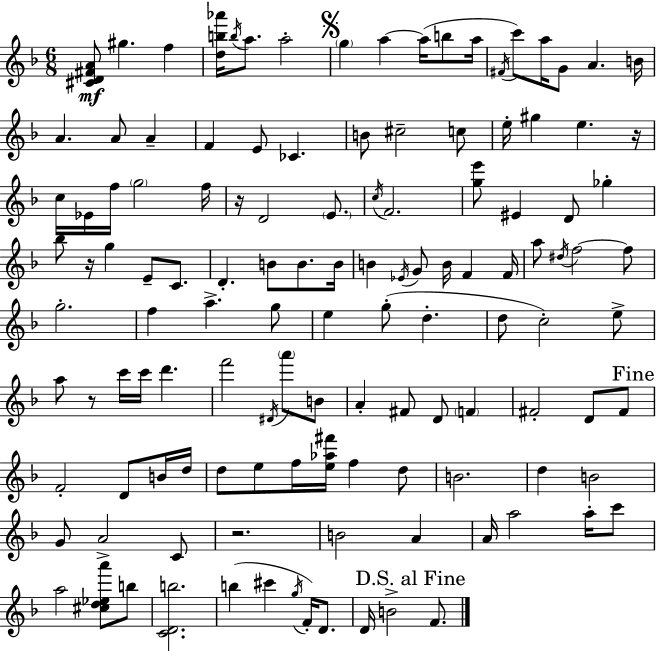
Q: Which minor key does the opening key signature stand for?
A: D minor